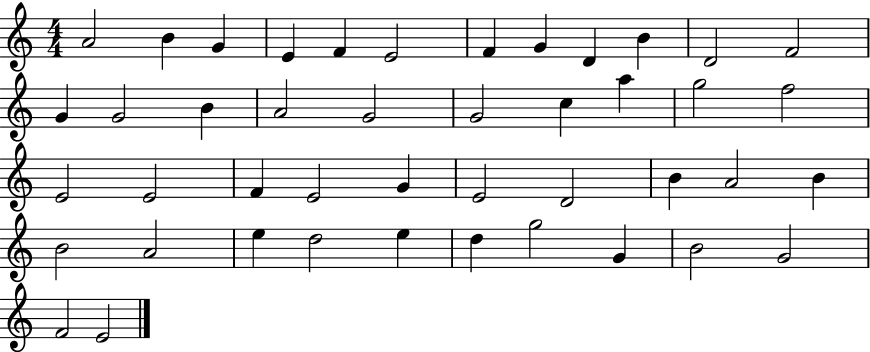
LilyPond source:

{
  \clef treble
  \numericTimeSignature
  \time 4/4
  \key c \major
  a'2 b'4 g'4 | e'4 f'4 e'2 | f'4 g'4 d'4 b'4 | d'2 f'2 | \break g'4 g'2 b'4 | a'2 g'2 | g'2 c''4 a''4 | g''2 f''2 | \break e'2 e'2 | f'4 e'2 g'4 | e'2 d'2 | b'4 a'2 b'4 | \break b'2 a'2 | e''4 d''2 e''4 | d''4 g''2 g'4 | b'2 g'2 | \break f'2 e'2 | \bar "|."
}